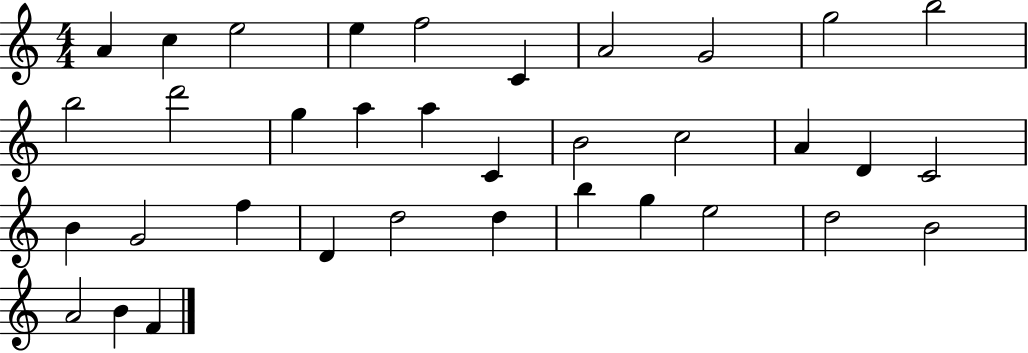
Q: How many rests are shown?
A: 0